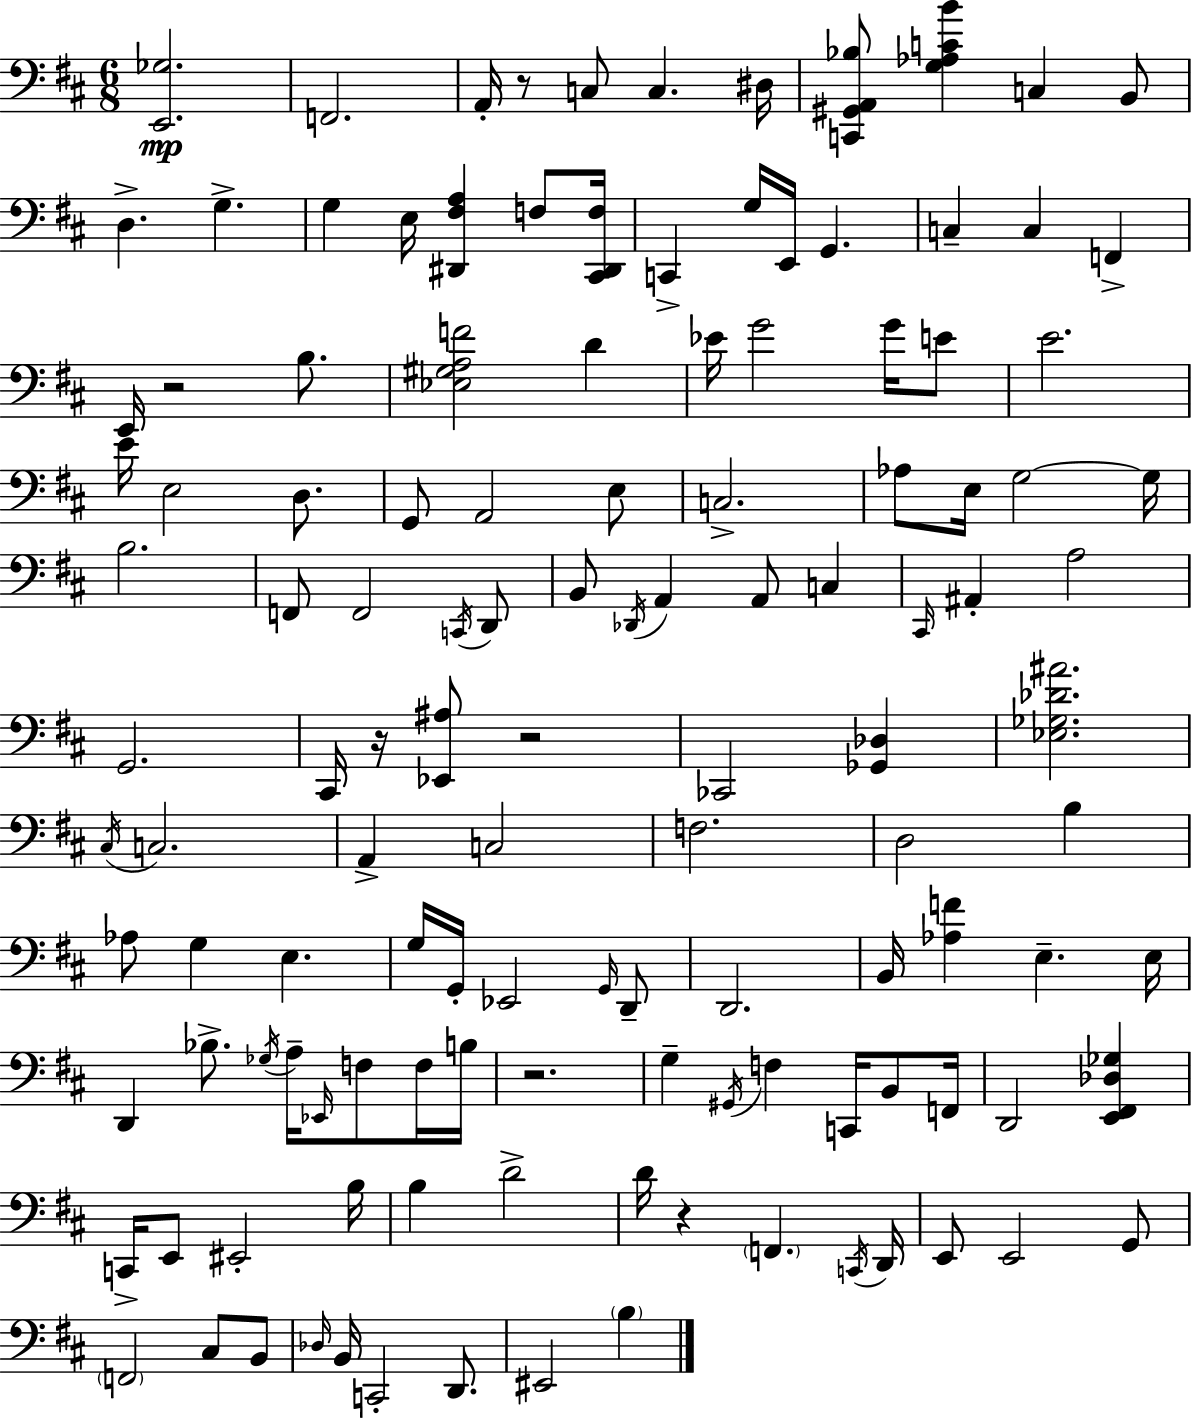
[E2,Gb3]/h. F2/h. A2/s R/e C3/e C3/q. D#3/s [C2,G#2,A2,Bb3]/e [G3,Ab3,C4,B4]/q C3/q B2/e D3/q. G3/q. G3/q E3/s [D#2,F#3,A3]/q F3/e [C#2,D#2,F3]/s C2/q G3/s E2/s G2/q. C3/q C3/q F2/q E2/s R/h B3/e. [Eb3,G#3,A3,F4]/h D4/q Eb4/s G4/h G4/s E4/e E4/h. E4/s E3/h D3/e. G2/e A2/h E3/e C3/h. Ab3/e E3/s G3/h G3/s B3/h. F2/e F2/h {C2/s} D2/e B2/e {Db2/s} A2/q A2/e C3/q {C#2/s} A#2/q A3/h G2/h. C#2/s R/s [Eb2,A#3]/e R/h Cb2/h [Gb2,Db3]/q [Eb3,Gb3,Db4,A#4]/h. {C#3/s} C3/h. A2/q C3/h F3/h. D3/h B3/q Ab3/e G3/q E3/q. G3/s G2/s Eb2/h {G2/s} D2/e D2/h. B2/s [Ab3,F4]/q E3/q. E3/s D2/q Bb3/e. {Gb3/s} A3/s {Eb2/s} F3/e F3/s B3/s R/h. G3/q {G#2/s} F3/q C2/s B2/e F2/s D2/h [E2,F#2,Db3,Gb3]/q C2/s E2/e E#2/h B3/s B3/q D4/h D4/s R/q F2/q. {C2/s} D2/s E2/e E2/h G2/e F2/h C#3/e B2/e {Db3/s} B2/s C2/h D2/e. E#2/h B3/q